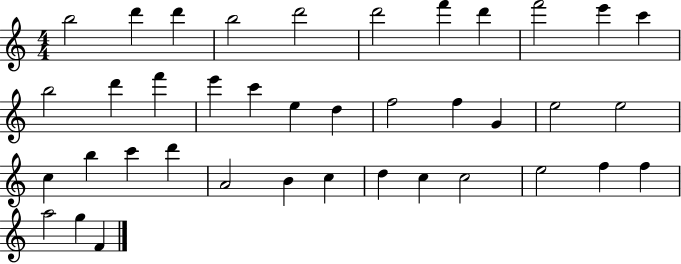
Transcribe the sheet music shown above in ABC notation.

X:1
T:
M:4/4
L:1/8
K:C
b4 d'2 d'2 | b4 d'4 | d'4 f'2 d'2 | f'4 e'2 c'2 |
b4 d'2 f'2 | e'2 c'2 e2 d2 | f4 f2 G2 | e4 e4 |
c2 b2 c'2 d'2 | A4 B2 c2 | d2 c2 c4 | e4 f2 f2 |
a4 g2 F2 |]